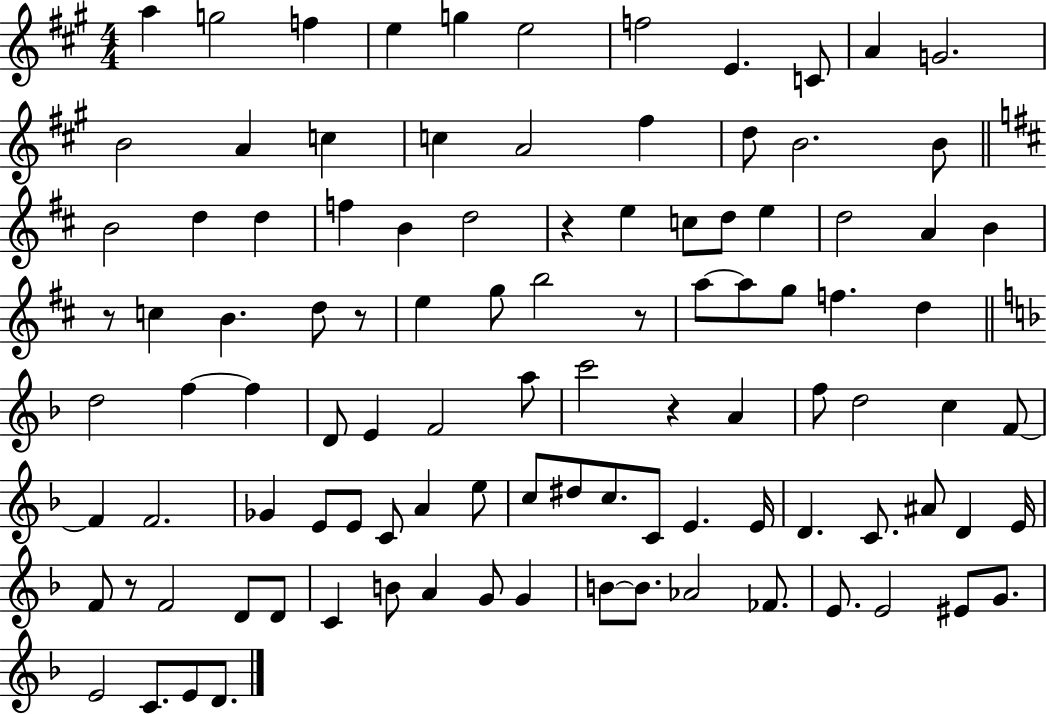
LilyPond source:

{
  \clef treble
  \numericTimeSignature
  \time 4/4
  \key a \major
  a''4 g''2 f''4 | e''4 g''4 e''2 | f''2 e'4. c'8 | a'4 g'2. | \break b'2 a'4 c''4 | c''4 a'2 fis''4 | d''8 b'2. b'8 | \bar "||" \break \key b \minor b'2 d''4 d''4 | f''4 b'4 d''2 | r4 e''4 c''8 d''8 e''4 | d''2 a'4 b'4 | \break r8 c''4 b'4. d''8 r8 | e''4 g''8 b''2 r8 | a''8~ a''8 g''8 f''4. d''4 | \bar "||" \break \key d \minor d''2 f''4~ f''4 | d'8 e'4 f'2 a''8 | c'''2 r4 a'4 | f''8 d''2 c''4 f'8~ | \break f'4 f'2. | ges'4 e'8 e'8 c'8 a'4 e''8 | c''8 dis''8 c''8. c'8 e'4. e'16 | d'4. c'8. ais'8 d'4 e'16 | \break f'8 r8 f'2 d'8 d'8 | c'4 b'8 a'4 g'8 g'4 | b'8~ b'8. aes'2 fes'8. | e'8. e'2 eis'8 g'8. | \break e'2 c'8. e'8 d'8. | \bar "|."
}